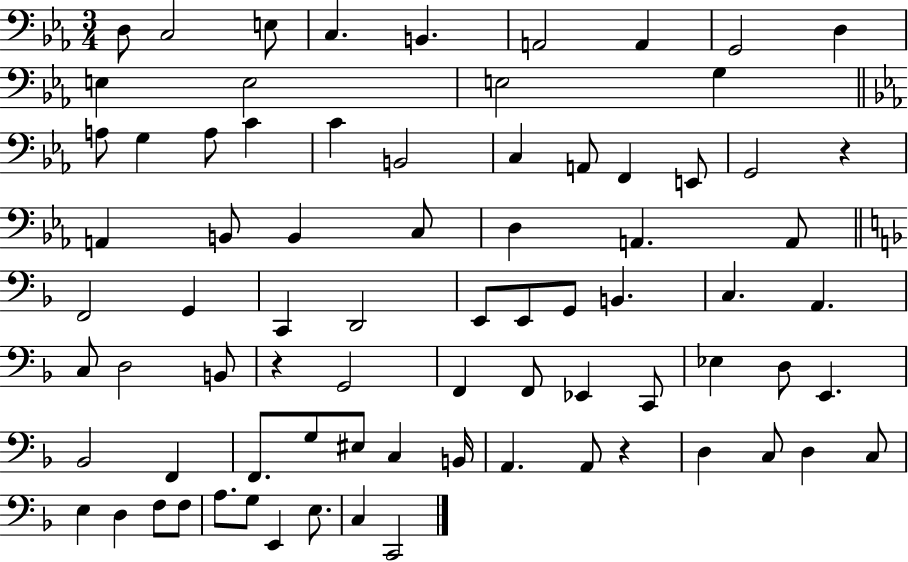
X:1
T:
M:3/4
L:1/8
K:Eb clef=bass
D, C,4 =E, | C,3 =B,,3 | =A,,4 =A,,2 | G,,4 D,2 |
=E,2 =E,4 | =E,4 G,2 ||
K:Eb clef=bass
=A, G,2 =A, C2 | C2 =B,,4 | C,2 =A,, F,,2 =E,, | G,,4 z2 |
=A,,2 =B,, =B,,2 C, | D,2 =A,,3 =A,, ||
K:Dm clef=bass
F,,4 G,,2 | C,,2 D,,4 | E,, E,, G,, =B,,3 | C,3 A,,3 |
C, D,4 =B,, | z2 G,,4 | F,,2 F,, _E,,2 C,, | _E,2 D, =E,,3 |
B,,4 F,,2 | F,,3/2 G, ^E, C,2 =B,,/2 | A,,3 A,, z2 | D,2 C, D,2 C, |
E,2 D,2 F, F, | A,3/2 G, E,,2 E,3/2 | C,2 C,,4 |]